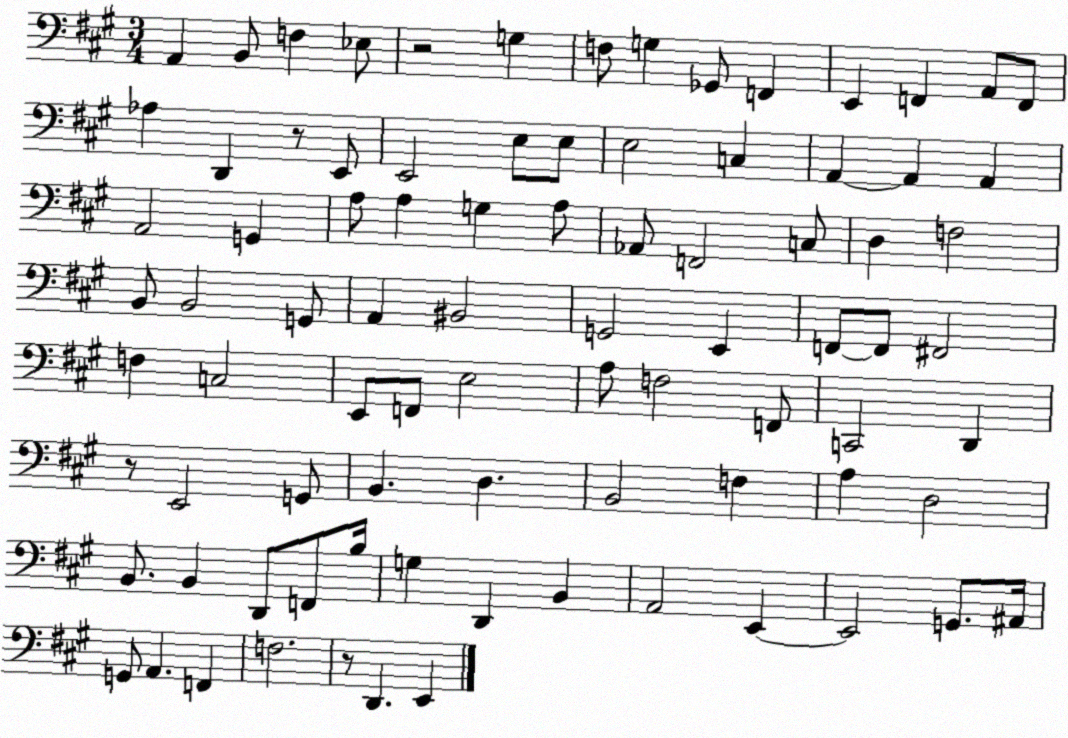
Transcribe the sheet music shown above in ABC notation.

X:1
T:
M:3/4
L:1/8
K:A clef=bass
A,,2 B,, =F,2 _E, | z4 =G,2 | =F, =G,2 _G,, =F,,2 | E,,2 =F,,2 A,, =F,, |
_A,2 D,,2 z E,, | E,,4 E, E, | E,4 =C,2 | A,,2- A,,2 A,,2 |
A,,4 =G,,2 | A, A,2 =G,2 A, | _A,, =F,,4 =C, | D,2 =F,4 |
B,, B,,4 =G,, | A,,2 ^B,,4 | =G,,4 E,,2 | =F,,- =F,, ^F,,4 |
=F,2 =C,4 | E,, =F,, E,4 | A, =F,4 =F,, | =C,,4 D,,2 |
z E,,4 =G,, | B,,3 D,3 | B,,4 =F,2 | A,2 D,4 |
B,,3/2 B,,2 D,, =F,, B,/2 | =G,2 D,,2 B,,2 | A,,4 E,,2- | E,,4 =G,,3/2 ^A,,/2 |
=G,, A,,3 =F,,2 | =F,6 | z D,,3 E,,2 |]